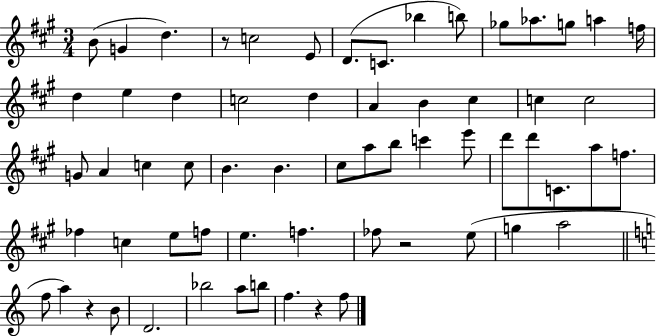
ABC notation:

X:1
T:
M:3/4
L:1/8
K:A
(B =G2 d3) | z =c4 E | (D3/2 =C3/2 _b2 =b) | _g _a3/2 =g =a2 =f/2 |
d2 e2 d2 | =c4 d2 | A2 B2 c2 | =c2 =c4 |
=G A2 =c2 =c | B3 B3 | c a b =c'2 e' | d' d' =C3/2 a =f3/2 |
_f2 =c2 e =f | e3 =f3 | _f z4 (e | =g2 a4 ||
K:Am
f a2) z2 B | D6 | _b4 a =b | f3 z2 f |]